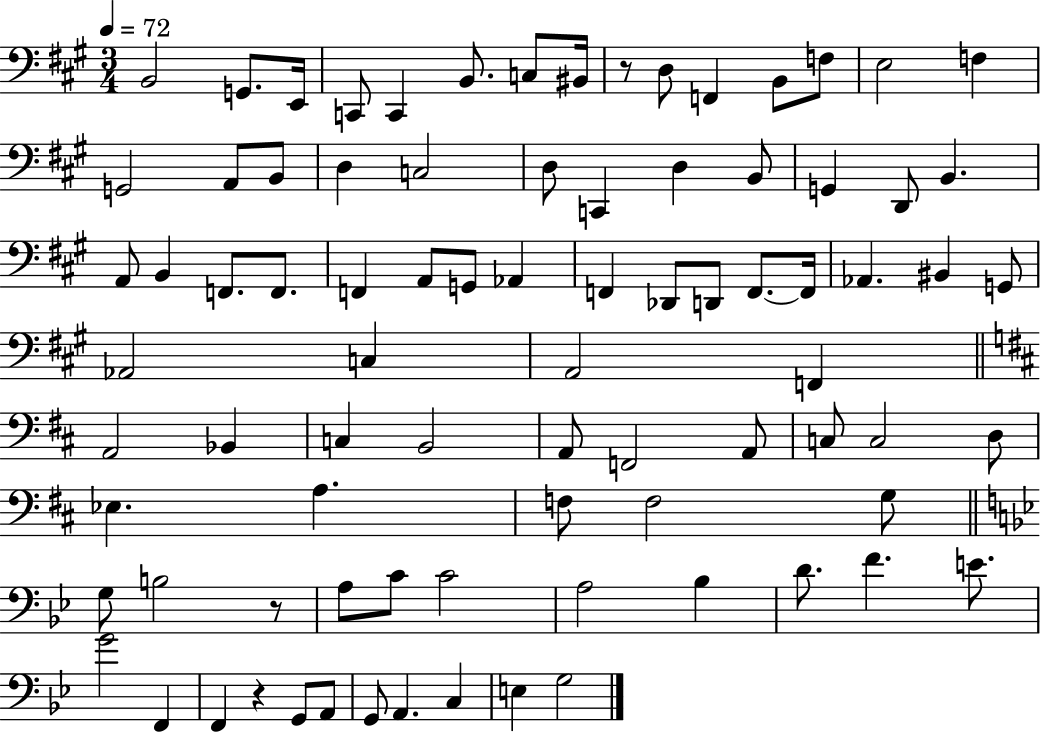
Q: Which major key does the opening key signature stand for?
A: A major